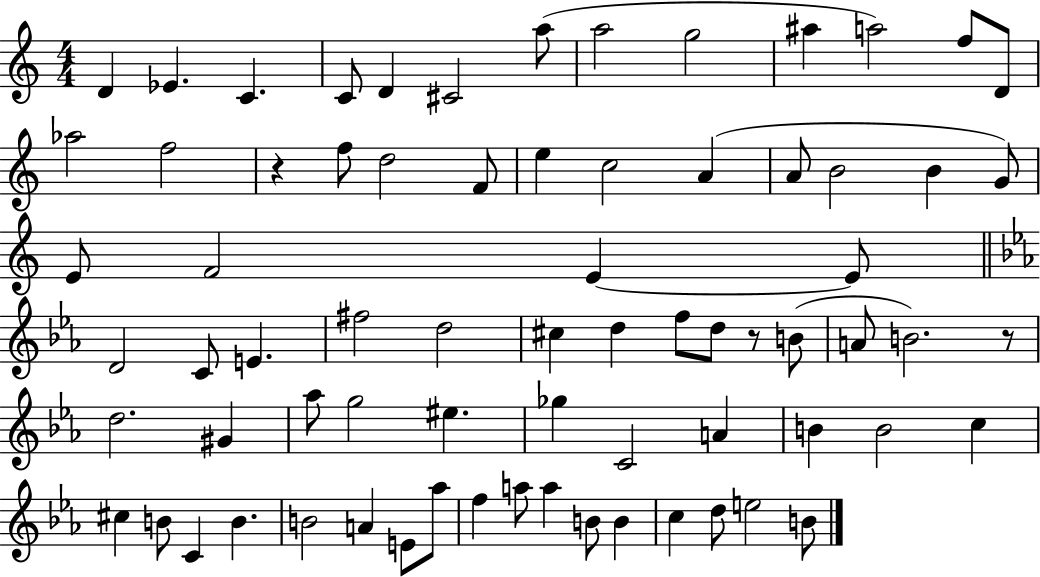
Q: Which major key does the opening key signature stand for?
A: C major